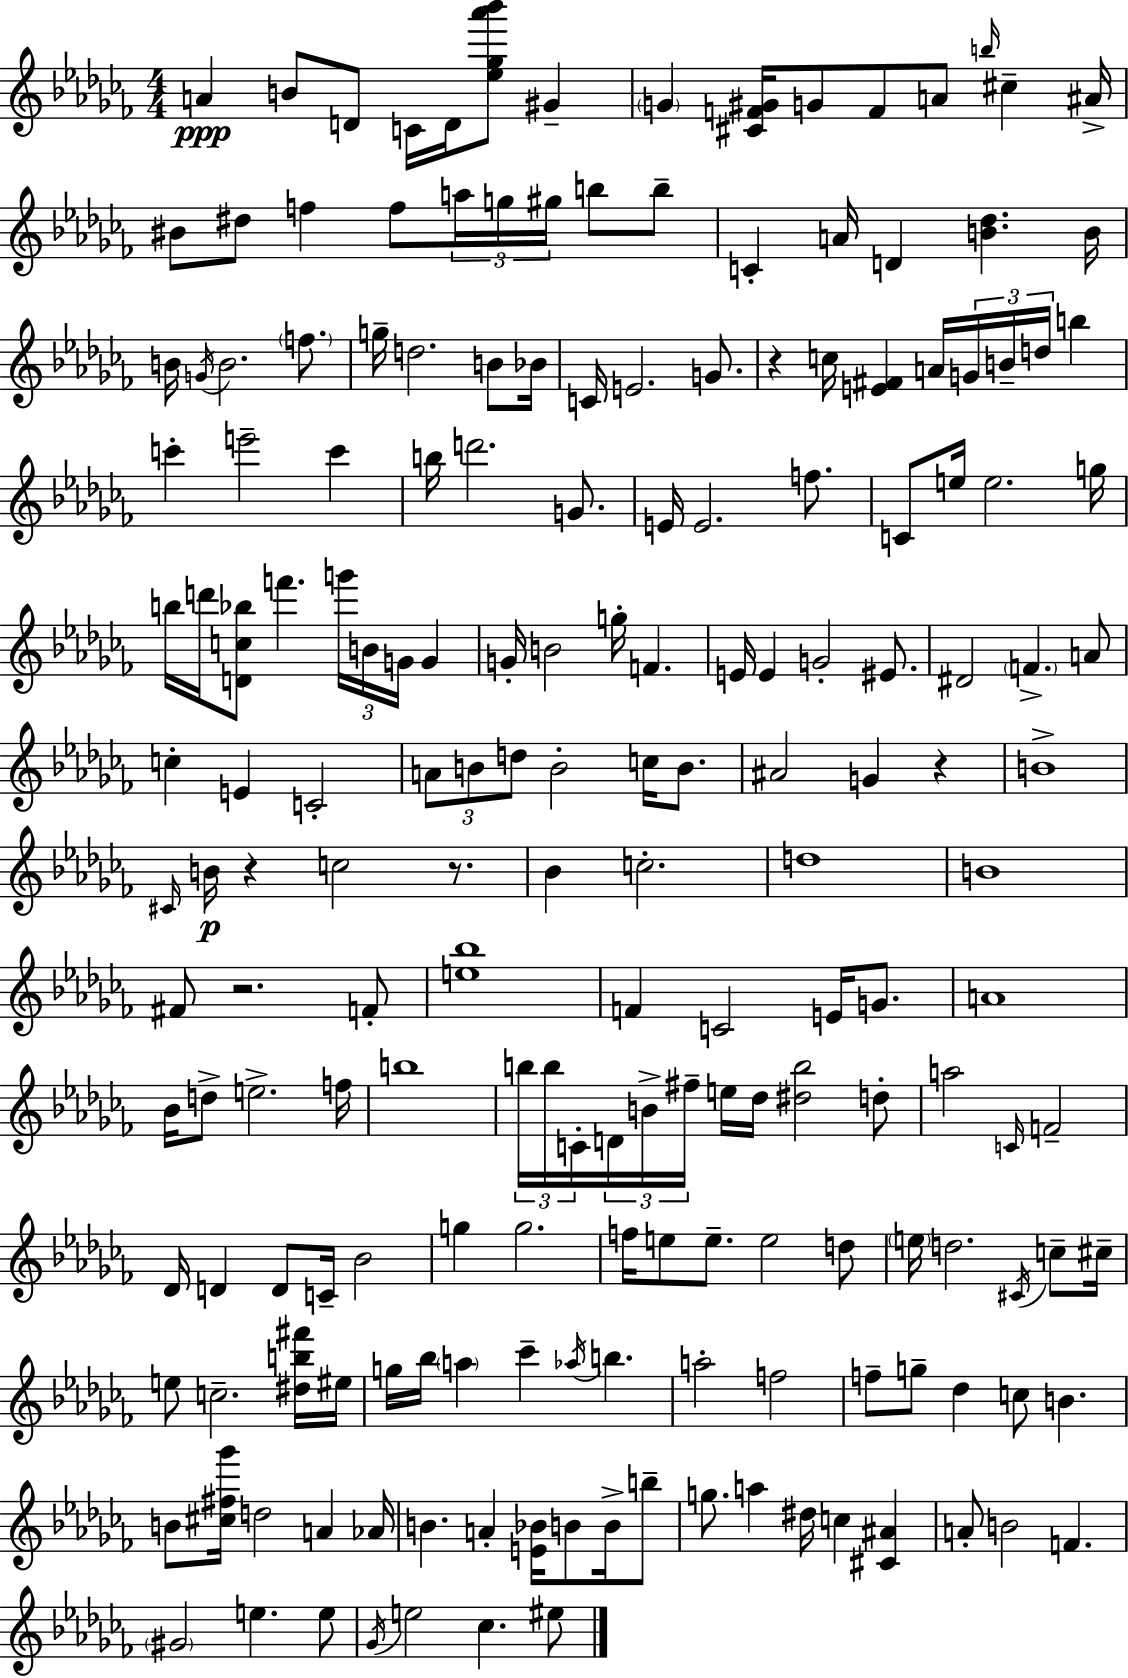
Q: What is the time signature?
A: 4/4